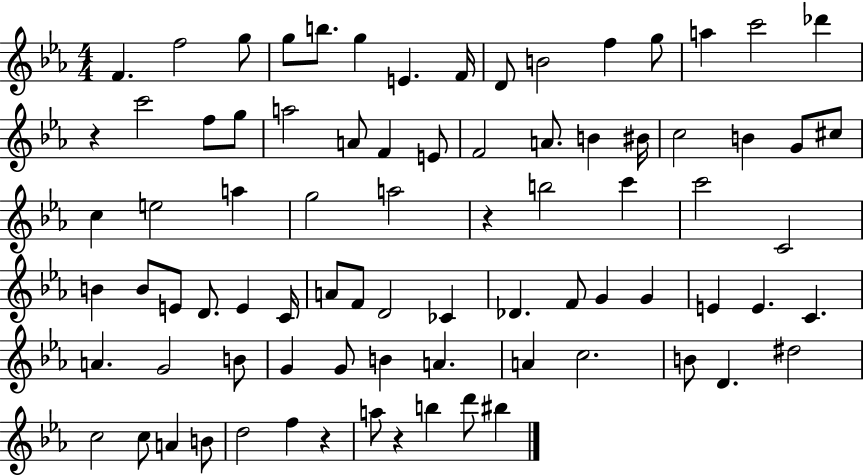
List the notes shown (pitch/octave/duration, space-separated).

F4/q. F5/h G5/e G5/e B5/e. G5/q E4/q. F4/s D4/e B4/h F5/q G5/e A5/q C6/h Db6/q R/q C6/h F5/e G5/e A5/h A4/e F4/q E4/e F4/h A4/e. B4/q B#4/s C5/h B4/q G4/e C#5/e C5/q E5/h A5/q G5/h A5/h R/q B5/h C6/q C6/h C4/h B4/q B4/e E4/e D4/e. E4/q C4/s A4/e F4/e D4/h Cb4/q Db4/q. F4/e G4/q G4/q E4/q E4/q. C4/q. A4/q. G4/h B4/e G4/q G4/e B4/q A4/q. A4/q C5/h. B4/e D4/q. D#5/h C5/h C5/e A4/q B4/e D5/h F5/q R/q A5/e R/q B5/q D6/e B#5/q